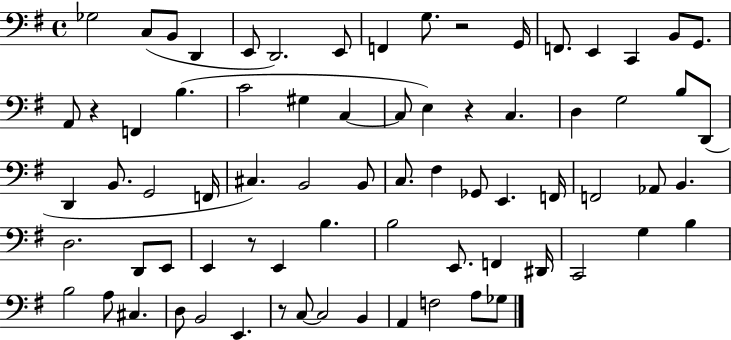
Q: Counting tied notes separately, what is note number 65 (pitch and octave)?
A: B2